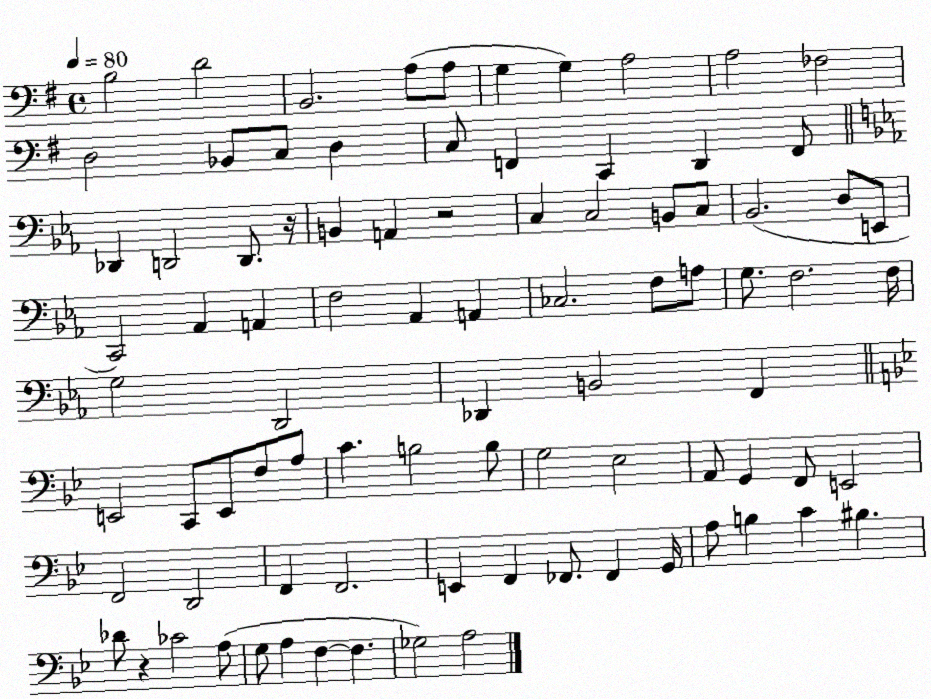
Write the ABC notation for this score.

X:1
T:
M:C
L:1/8
Q:1/4=80
K:G clef=bass
B,4 D4 | B,,6 (A, A, | G,2 G,2) A,4 | A,4 _F,4 |
D,4 _B,, C, D,2 | C, =F,,2 C,,2 D,,2 =F,, ||
K:Cm clef=bass
_D,,2 =D,,4 =D,,3/2 z/2 | =B,,2 =A,,2 z4 | C,2 C,4 =B,, C, | (B,,6 D, =E,, |
C,,4) A,,2 =A,,2 | F,4 A,,2 =A,,2 | _C,6 F, =A, | G,3/2 F,6 F,/2 |
G,4 D,,4 | _D,,2 =B,,4 F,,2 ||
K:Bb clef=bass
=E,,4 C,, =E,, F, A, | C3 =B,4 =B, | G,4 E,4 | A,, G,,2 F,, =E,,4 |
F,,4 D,,4 | F,,2 F,,6 | =E,,2 F,,2 _F,,3/2 _F,,2 G,,/2 | A, =B,2 C2 ^B,3 |
_D z2 _C4 (A, | G, A,2 F,2- F,3 | _G,4) A,4 |]